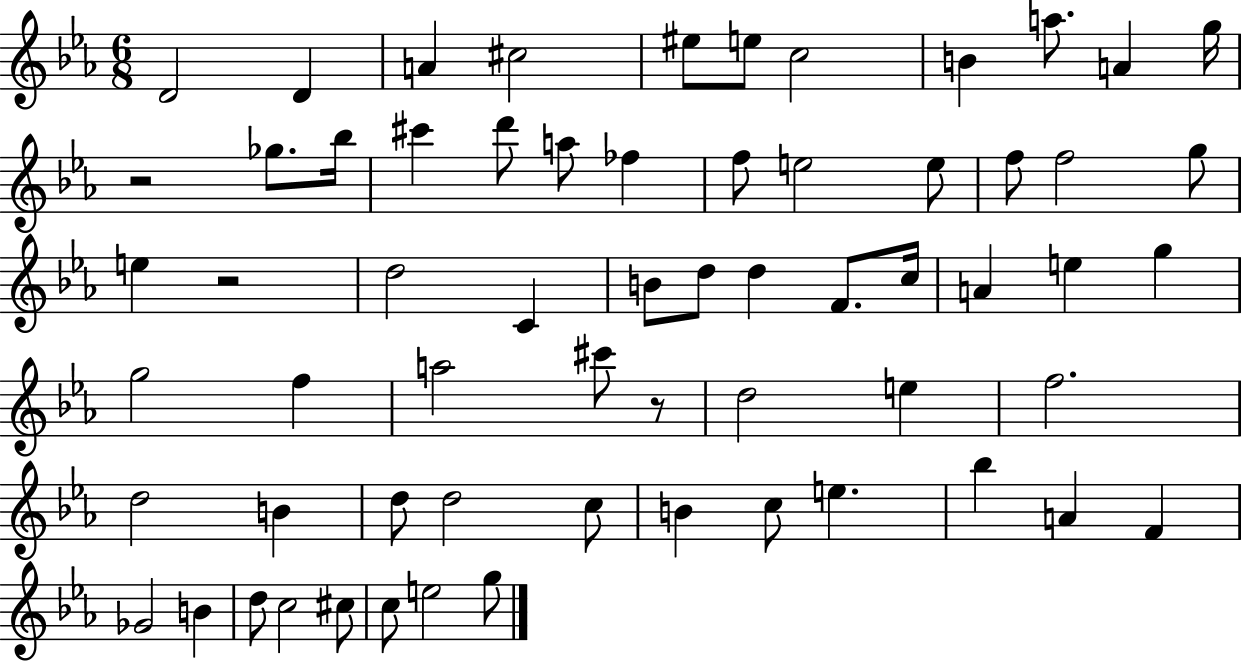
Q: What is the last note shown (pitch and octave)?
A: G5